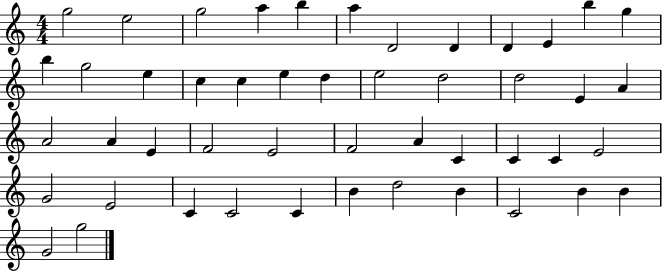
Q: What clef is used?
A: treble